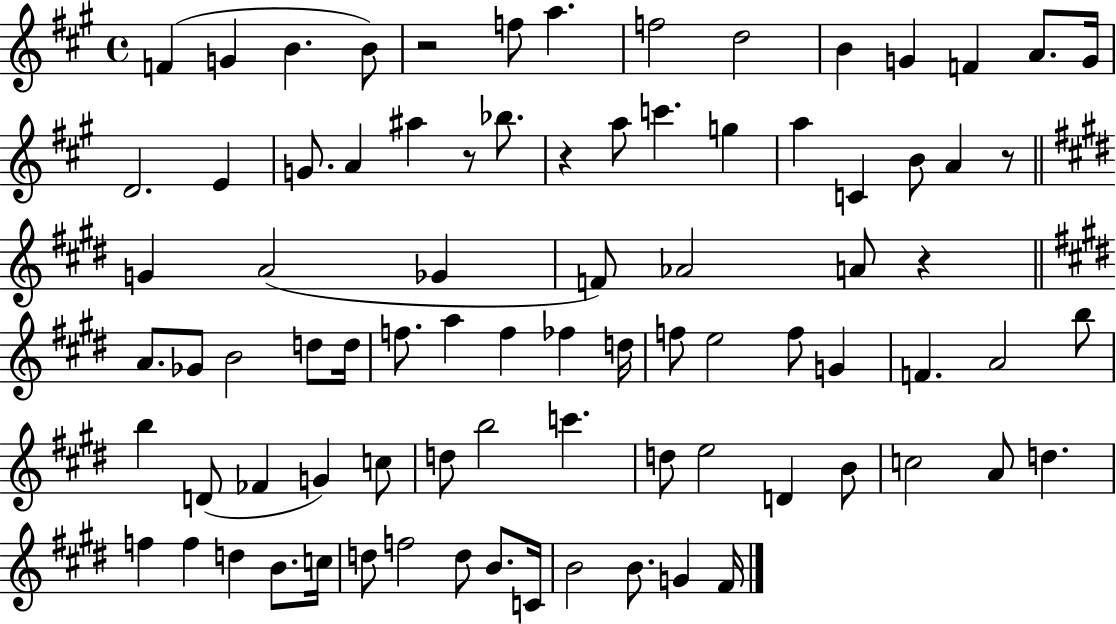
{
  \clef treble
  \time 4/4
  \defaultTimeSignature
  \key a \major
  f'4( g'4 b'4. b'8) | r2 f''8 a''4. | f''2 d''2 | b'4 g'4 f'4 a'8. g'16 | \break d'2. e'4 | g'8. a'4 ais''4 r8 bes''8. | r4 a''8 c'''4. g''4 | a''4 c'4 b'8 a'4 r8 | \break \bar "||" \break \key e \major g'4 a'2( ges'4 | f'8) aes'2 a'8 r4 | \bar "||" \break \key e \major a'8. ges'8 b'2 d''8 d''16 | f''8. a''4 f''4 fes''4 d''16 | f''8 e''2 f''8 g'4 | f'4. a'2 b''8 | \break b''4 d'8( fes'4 g'4) c''8 | d''8 b''2 c'''4. | d''8 e''2 d'4 b'8 | c''2 a'8 d''4. | \break f''4 f''4 d''4 b'8. c''16 | d''8 f''2 d''8 b'8. c'16 | b'2 b'8. g'4 fis'16 | \bar "|."
}